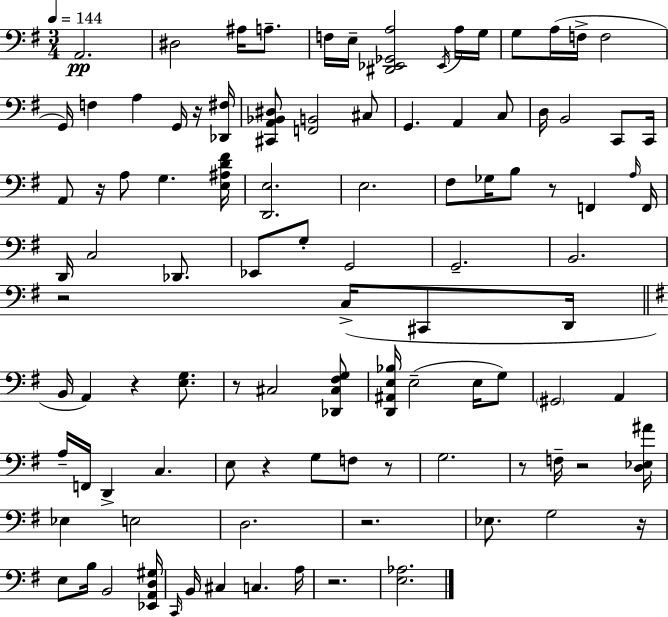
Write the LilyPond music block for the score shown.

{
  \clef bass
  \numericTimeSignature
  \time 3/4
  \key g \major
  \tempo 4 = 144
  a,2.\pp | dis2 ais16 a8.-- | f16 e16-- <dis, ees, ges, a>2 \acciaccatura { ees,16 } a16 g16 | g8 a16( f16-> f2 | \break g,16) f4 a4 g,16 r16 <des, fis>16 | <cis, a, bes, dis>8 <f, b,>2 cis8 | g,4. a,4 c8 | d16 b,2 c,8 c,16 | \break a,8 r16 a8 g4. <e ais d' fis'>16 | <d, e>2. | e2. | fis8 ges16 b8 r8 f,4 \grace { a16 } f,16 | \break d,16 c2 des,8. | ees,8 g8-. g,2 | g,2.-- | b,2. | \break r2 c16->( cis,8 d,16 | \bar "||" \break \key g \major b,16 a,4) r4 <e g>8. | r8 cis2 <des, cis fis g>8 | <d, ais, e bes>16 e2--( e16 g8) | \parenthesize gis,2 a,4 | \break a16-- f,16 d,4-> c4. | e8 r4 g8 f8 r8 | g2. | r8 f16-- r2 <d ees ais'>16 | \break ees4 e2 | d2. | r2. | ees8. g2 r16 | \break e8 b16 b,2 <ees, a, d gis>16 | \grace { c,16 } b,16 cis4 c4. a16 | r2. | <e aes>2. | \break \bar "|."
}